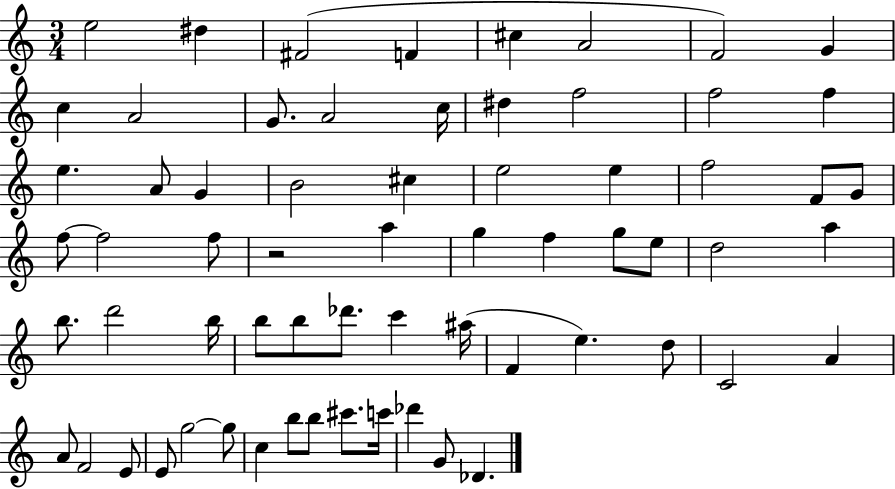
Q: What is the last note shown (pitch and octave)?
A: Db4